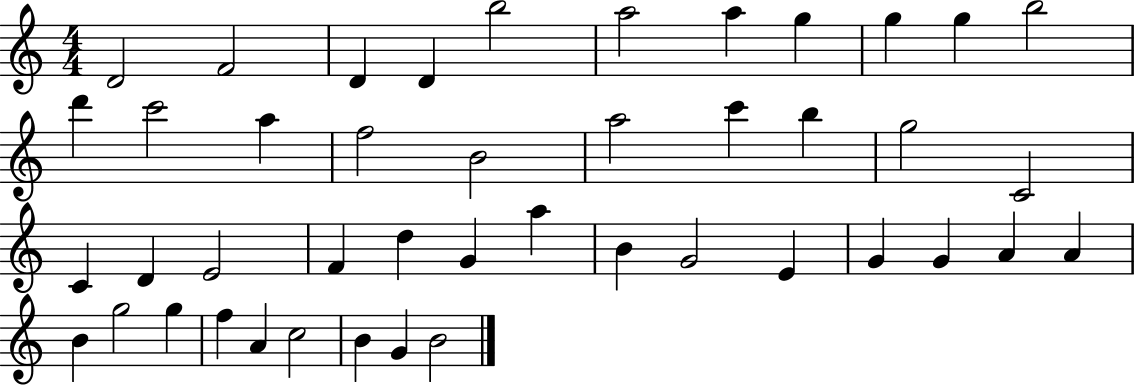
X:1
T:
M:4/4
L:1/8
K:C
D4 F4 | D2 D2 b4 | a4 a2 g2 | g2 g2 b4 |
d'2 c'4 a2 | f4 B4 | a4 c'2 b2 | g4 C4 |
C2 D2 E4 | F2 d2 G2 a2 | B2 G4 E2 | G2 G2 A2 A2 |
B2 g4 g2 | f2 A2 c4 | B2 G2 B4 |]